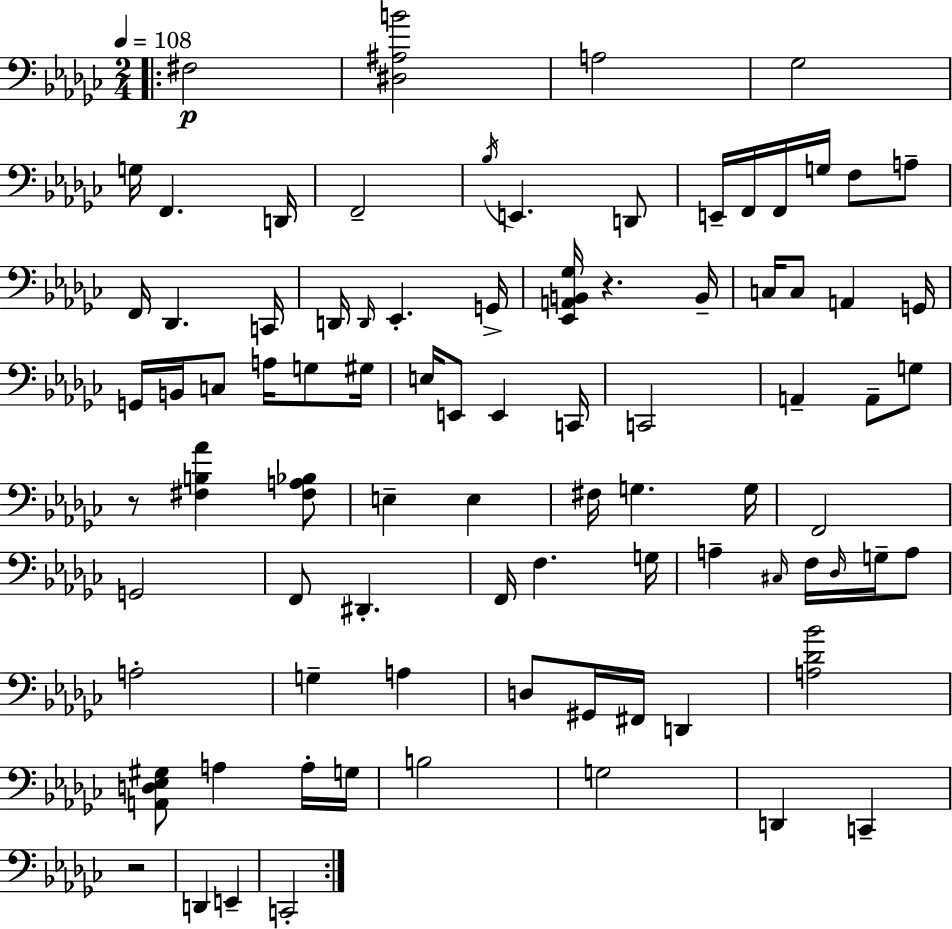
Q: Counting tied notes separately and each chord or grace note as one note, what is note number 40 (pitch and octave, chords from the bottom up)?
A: C2